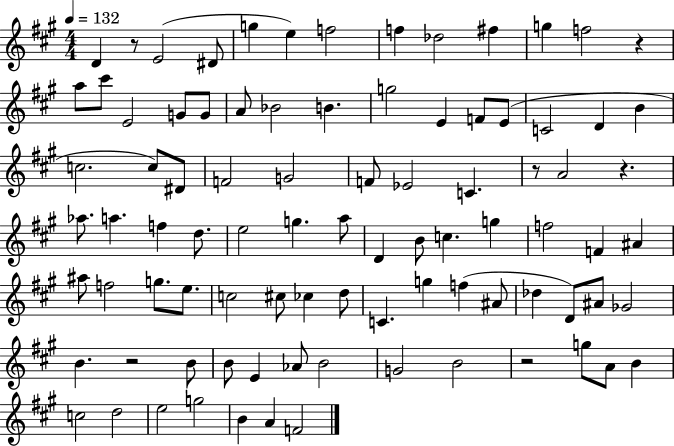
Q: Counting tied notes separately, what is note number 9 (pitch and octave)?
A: F#5